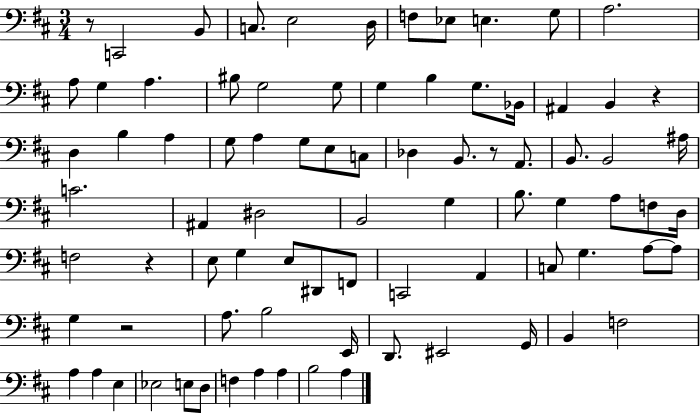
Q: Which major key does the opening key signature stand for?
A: D major